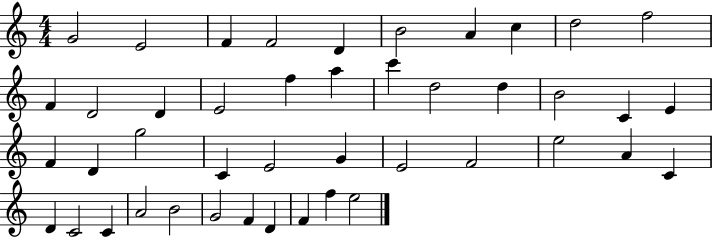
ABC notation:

X:1
T:
M:4/4
L:1/8
K:C
G4 E4 | F2 F4 D2 | B4 A2 c2 | d4 f4 |
F2 D4 D2 | E4 f2 a2 | c'2 d4 d2 | B4 C2 E2 |
F2 D2 g4 | C2 E4 G2 | E4 F4 | e4 A2 C2 |
D2 C4 C2 | A4 B4 | G4 F2 D2 | F2 f2 e4 |]